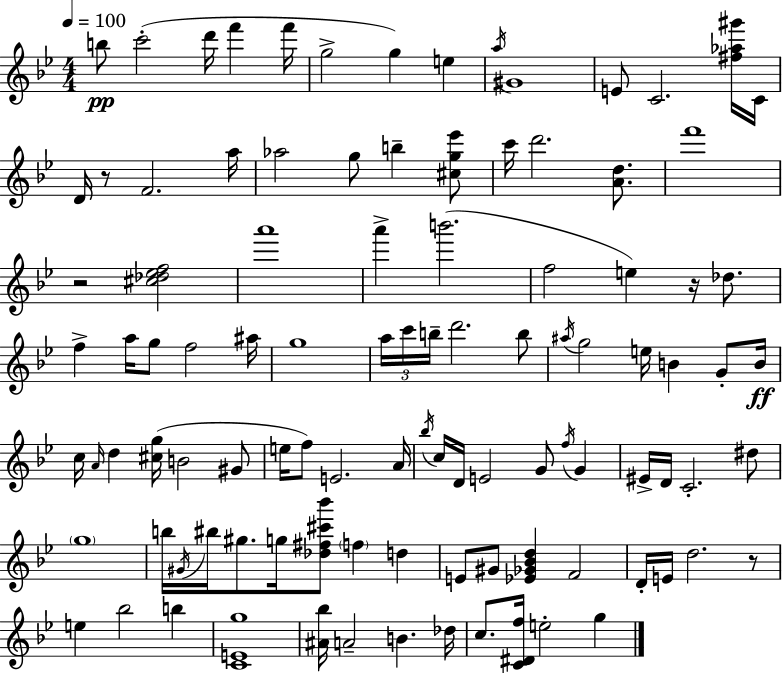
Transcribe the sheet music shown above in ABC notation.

X:1
T:
M:4/4
L:1/8
Q:1/4=100
K:Gm
!pp!=b (.c'4 d'/2 f'2 f'/2 | !accent!g4 g2) =e2 | {/a/2} ^G8 | =E C6 [^f_a^g']/2 C/2 |
D/2 z F6 a/2 | _a4 g !tenuto!=b2 [^cge'] | c'/2 d'6 [Ad]3/2 | f'8 |
z4 [^c_def]4 | a'8 | !accent!a'2 (=b'6 | f4 =e2) z/2 _d3/2 |
!accent!f2 a/2 g f4 ^a/2 | g8 | (3a/2 c'/2 !tenuto!=b/2 d'6 =b | {/^a/2} g4 =e/2 =B2 .G !ff!=B/2 |
c/2 {A/2} d2 ([^cg]/2 =B4 ^G | =e/2 f) =E6 A/2 | {/b/2} c/2 D/2 =E4 G {/f/2} G2 | !accent!^E/2 D/2 .C6 ^d |
g8 | =b/2 {/^G/2} ^b/2 ^g3/2 =g/2 [_d^f^c'_b'] =f2 =d2 | =E ^G [_E_GBd]2 F4 | .D/2 =E/2 d6 z |
=e2 b4 =b2 | [C=Eg]8 | [^Ab]/2 !tenuto!=A4 =B3 _d/2 | c3/2 [C^Df]/2 .=e4 g2 |]